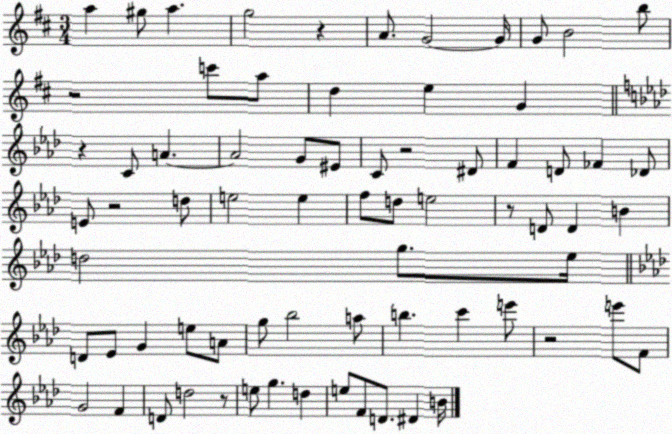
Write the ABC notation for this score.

X:1
T:
M:3/4
L:1/8
K:D
a2 ^g a3 | g4 z2 | A3/2 G4- G/2 | G B4 b |
z4 =c' a | d2 e2 G2 ||
K:Ab
z2 C =A3- | =A4 G ^E | C z4 ^D | F2 =D _F2 _D |
=E z4 =d | =e4 =e2 | f =d =e4 | z =D =D2 =B2 |
=d4 g3/2 e/2 ||
K:Ab
=D E G2 =e =A | g b4 =a | =b3 c'2 =e' | z4 =e' F |
G4 F2 | =D =d4 z | =e g3 =d2 | =e F =D3/2 ^D2 =B/2 |]